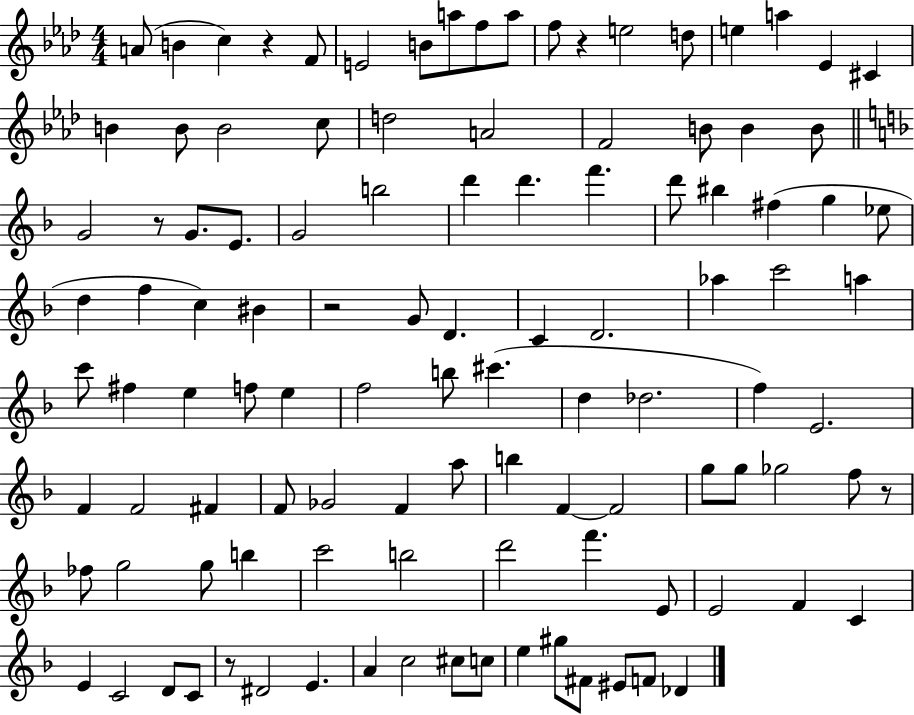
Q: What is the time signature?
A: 4/4